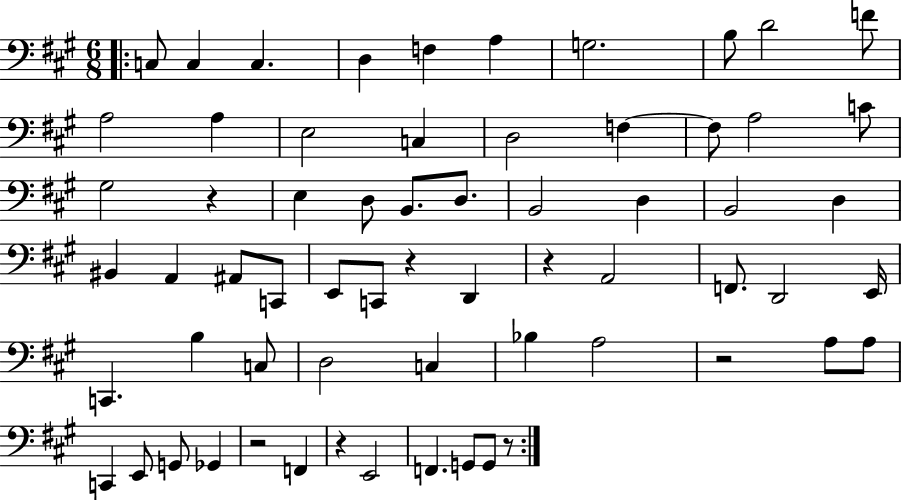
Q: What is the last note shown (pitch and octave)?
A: G2